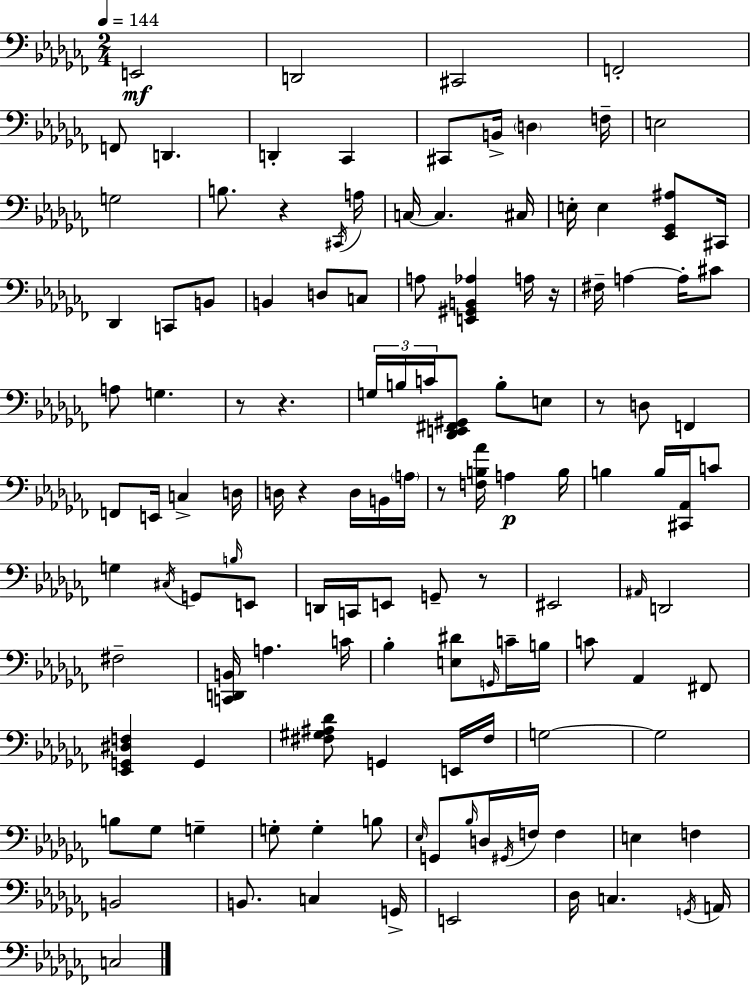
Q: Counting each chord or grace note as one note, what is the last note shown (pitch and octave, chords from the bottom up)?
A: C3